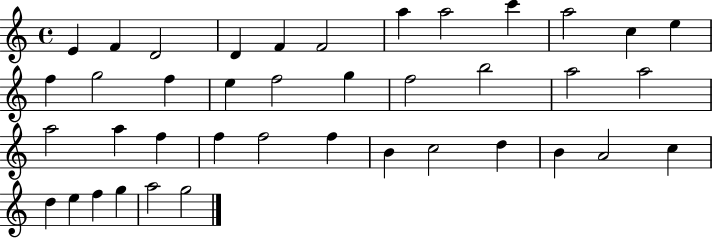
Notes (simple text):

E4/q F4/q D4/h D4/q F4/q F4/h A5/q A5/h C6/q A5/h C5/q E5/q F5/q G5/h F5/q E5/q F5/h G5/q F5/h B5/h A5/h A5/h A5/h A5/q F5/q F5/q F5/h F5/q B4/q C5/h D5/q B4/q A4/h C5/q D5/q E5/q F5/q G5/q A5/h G5/h